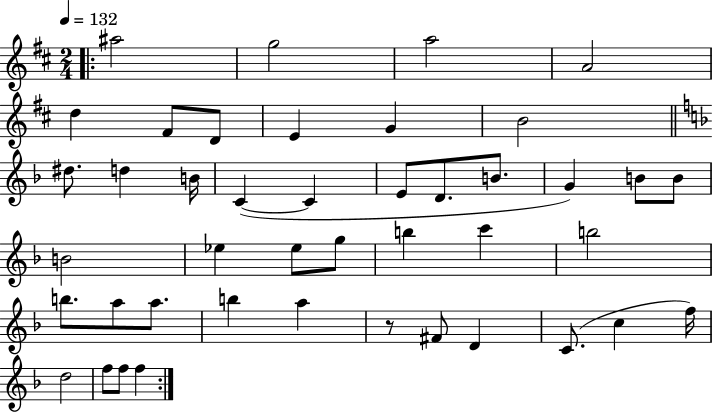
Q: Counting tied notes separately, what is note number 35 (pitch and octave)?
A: D4